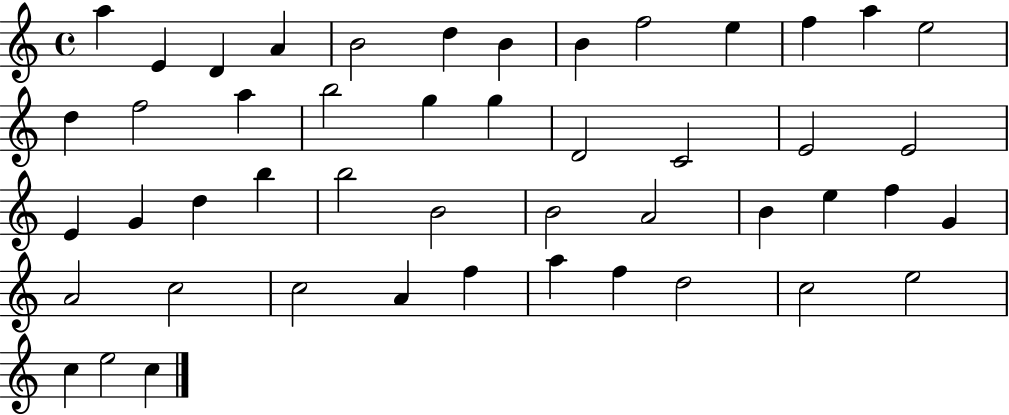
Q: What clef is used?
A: treble